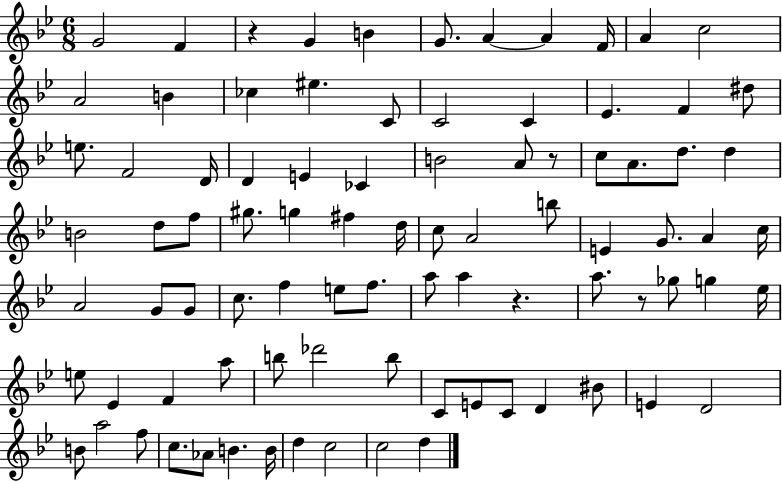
X:1
T:
M:6/8
L:1/8
K:Bb
G4 F2 | z2 G2 =B2 | G3/2 A2- A2 F/2 | A2 c4 |
A4 =B2 | _c2 ^e3 =C | C4 C2 | E3 F2 ^d |
=e3/2 F4 D/2 | D2 =E2 _C2 | =B4 A z | c A3/2 d3/2 d2 |
=B4 d f | ^g3/2 =g2 ^f2 d/2 | c A4 =b | =E2 G3/2 A2 c/2 |
A4 G G | c3/2 f2 =e f3/2 | a a2 z3 | a3/2 z _g =g2 e/2 |
=e _E2 F2 a | =b _d'4 =b | C =E C D2 ^B | =E2 D4 |
=B a4 f | c3/2 _A =B3 =B/2 | d2 c4 | c4 d2 |]